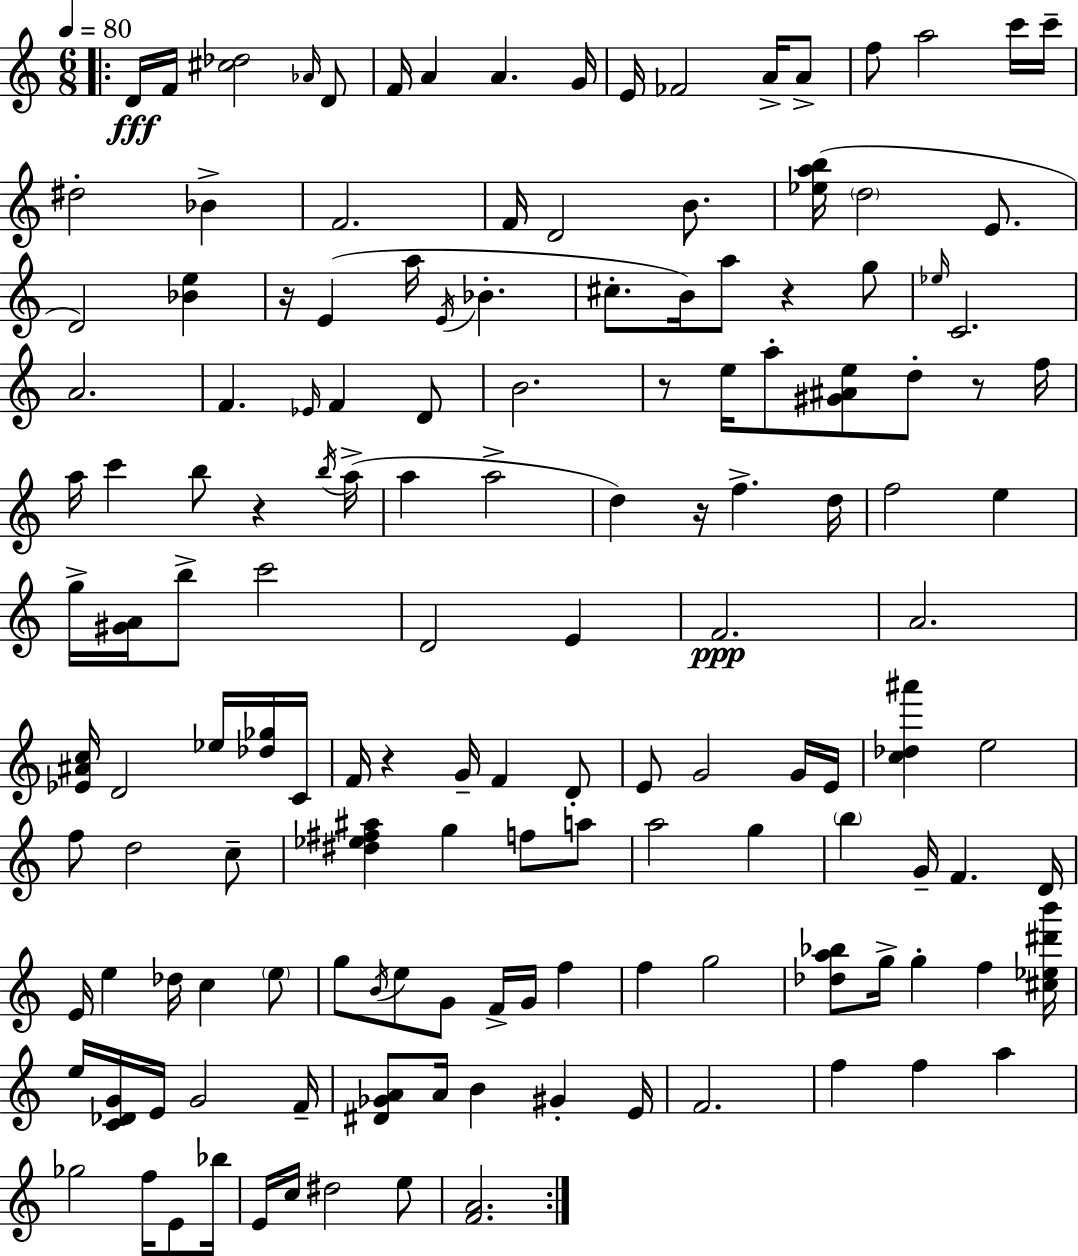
D4/s F4/s [C#5,Db5]/h {Ab4/s} D4/e F4/s A4/q A4/q. G4/s E4/s Fb4/h A4/s A4/e F5/e A5/h C6/s C6/s D#5/h Bb4/q F4/h. F4/s D4/h B4/e. [Eb5,A5,B5]/s D5/h E4/e. D4/h [Bb4,E5]/q R/s E4/q A5/s {E4/s} Bb4/q. C#5/e. B4/s A5/e R/q G5/e {Eb5/s} C4/h. A4/h. F4/q. {Eb4/s} F4/q D4/e B4/h. R/e E5/s A5/e [G#4,A#4,E5]/e D5/e R/e F5/s A5/s C6/q B5/e R/q {B5/s} A5/s A5/q A5/h D5/q R/s F5/q. D5/s F5/h E5/q G5/s [G#4,A4]/s B5/e C6/h D4/h E4/q F4/h. A4/h. [Eb4,A#4,C5]/s D4/h Eb5/s [Db5,Gb5]/s C4/s F4/s R/q G4/s F4/q D4/e E4/e G4/h G4/s E4/s [C5,Db5,A#6]/q E5/h F5/e D5/h C5/e [D#5,Eb5,F#5,A#5]/q G5/q F5/e A5/e A5/h G5/q B5/q G4/s F4/q. D4/s E4/s E5/q Db5/s C5/q E5/e G5/e {B4/s} E5/e G4/e F4/s G4/s F5/q F5/q G5/h [Db5,A5,Bb5]/e G5/s G5/q F5/q [C#5,Eb5,D#6,B6]/s E5/s [C4,Db4,G4]/s E4/s G4/h F4/s [D#4,Gb4,A4]/e A4/s B4/q G#4/q E4/s F4/h. F5/q F5/q A5/q Gb5/h F5/s E4/e Bb5/s E4/s C5/s D#5/h E5/e [F4,A4]/h.